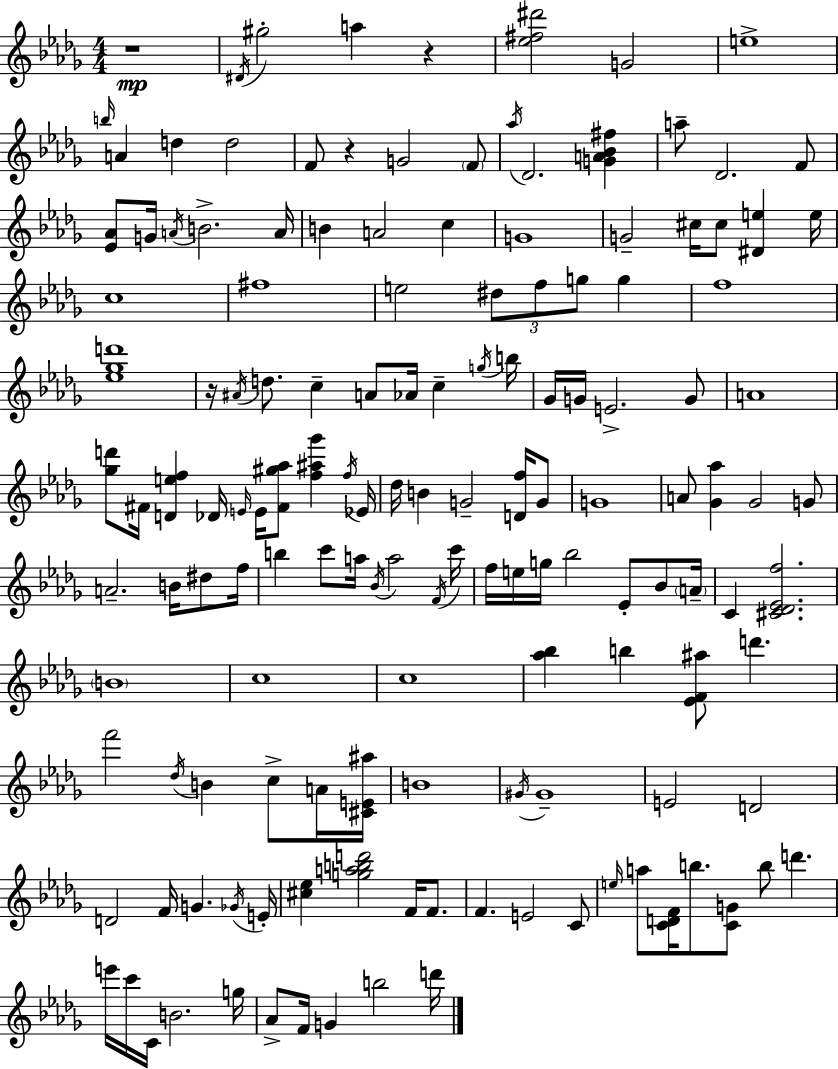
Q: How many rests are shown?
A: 4